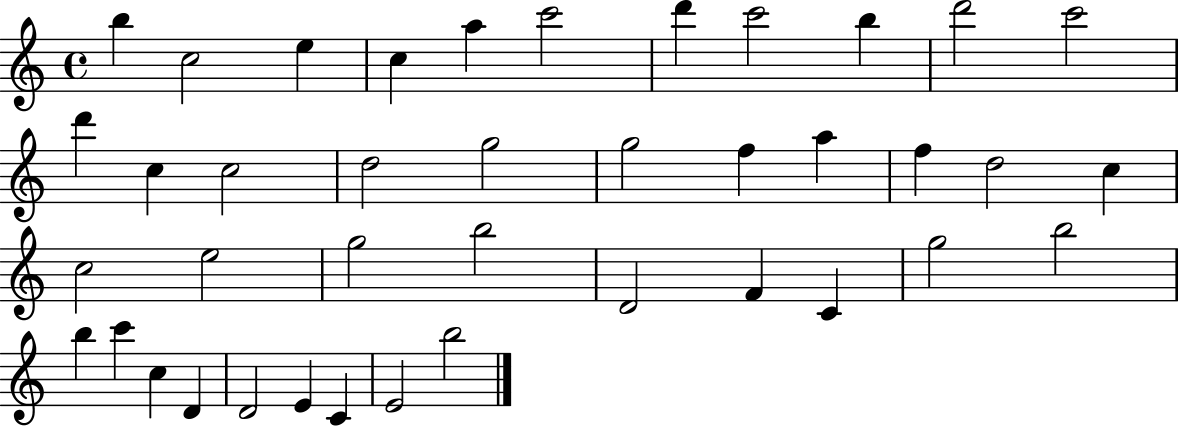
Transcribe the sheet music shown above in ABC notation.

X:1
T:
M:C
L:1/8
K:C
b2 c4 e2 | c2 a2 c'4 | d'2 c'4 b2 | d'4 c'4 |
d'2 c2 c4 | d4 g4 | g4 f2 a2 | f2 d4 c2 |
c4 e4 | g4 b4 | D4 F2 C2 | g4 b4 |
b2 c'2 c2 D2 | D4 E2 C2 | E4 b4 |]